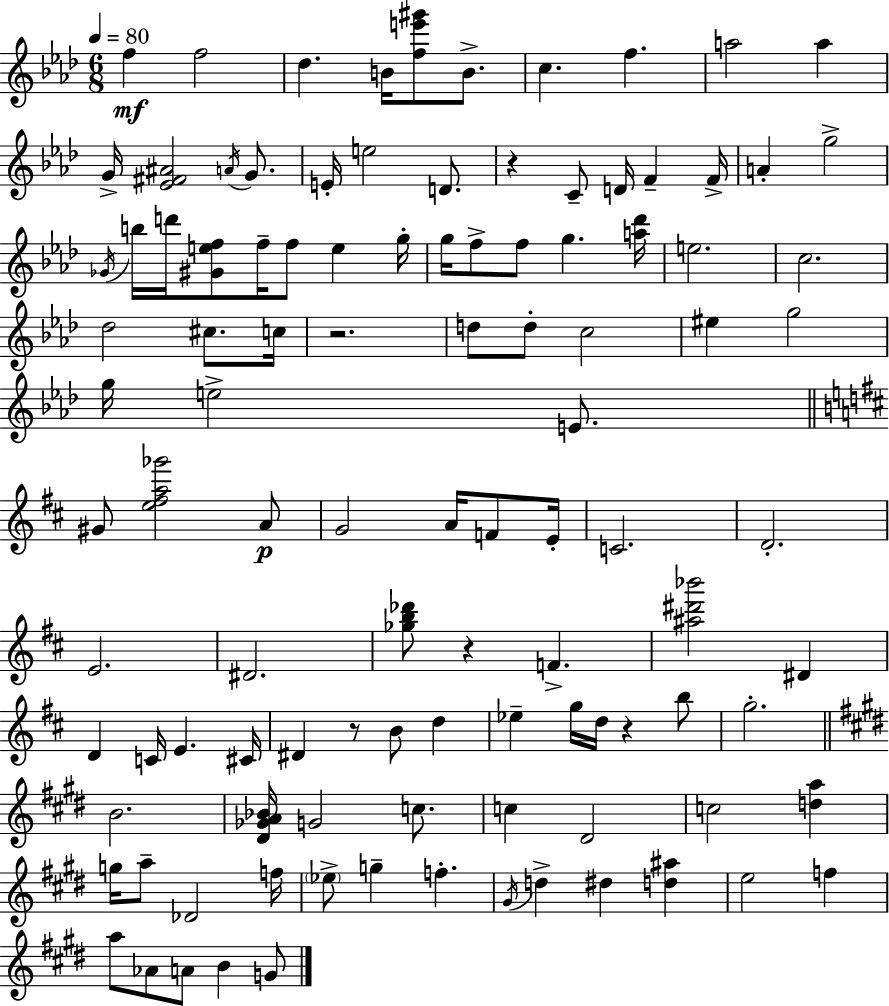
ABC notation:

X:1
T:
M:6/8
L:1/8
Q:1/4=80
K:Ab
!mf!f2 f4 | d3 =B/2 [f=e'^g'] !accent!=B3/2 | c3 f3 | =a4 =a2 |
!accent!G/2 [E^F^A]4 {/=A/2} G3/2 | .=E/2 =e4 =D3/2 | z2 !tenuto!C =D/2 !tenuto!F2 !accent!F/2 | .=A2 !accent!g4 |
{/_G/2} =b/2 =d'/2 [^G=ef] !tenuto!f/2 f =e2 .=g/2 | g/2 !accent!f f g3 [=ad']/2 | =e6 | c6 |
d4 ^c3/2 =c/2 | z6 | =d .=d c4 | ^e2 g4 |
g/2 !accent!=e4 =E3/2 ||
K:D
^G [efa_g']4 !p!A | G4 A/2 =F .E/2 | =C6 | .D6 |
E6 | ^D6 | [_gb_d'] z2 !accent!=F3 | [^a^d'_b']4 ^D2 |
D2 =C/2 E3 ^C/2 | ^D2 z B =d2 | !tenuto!_e2 g/2 d/2 z2 b | .g6 ||
K:E
B6 | [D_GA_B]/2 =G4 =c3/2 | =c2 D4 | =c4 [=da]2 |
=g/2 !tenuto!a _D4 =f/2 | !accent!_e !tenuto!=g2 .=f3 | {/G/2} !accent!=d2 ^d2 [=d^a]2 | e4 =f2 |
a _A =A B2 =G |]